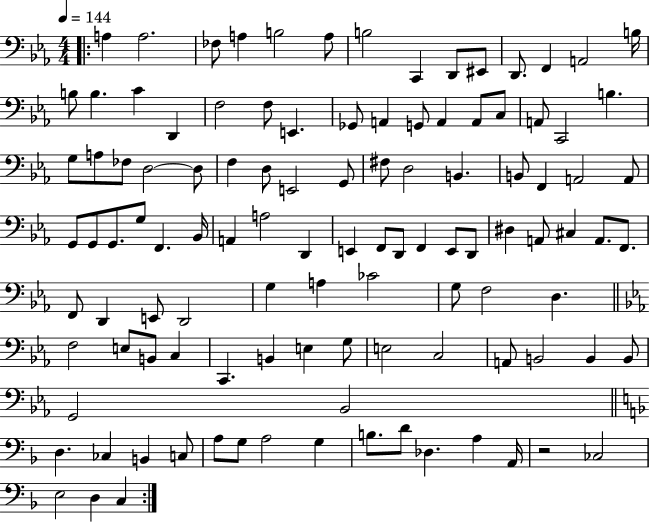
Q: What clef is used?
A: bass